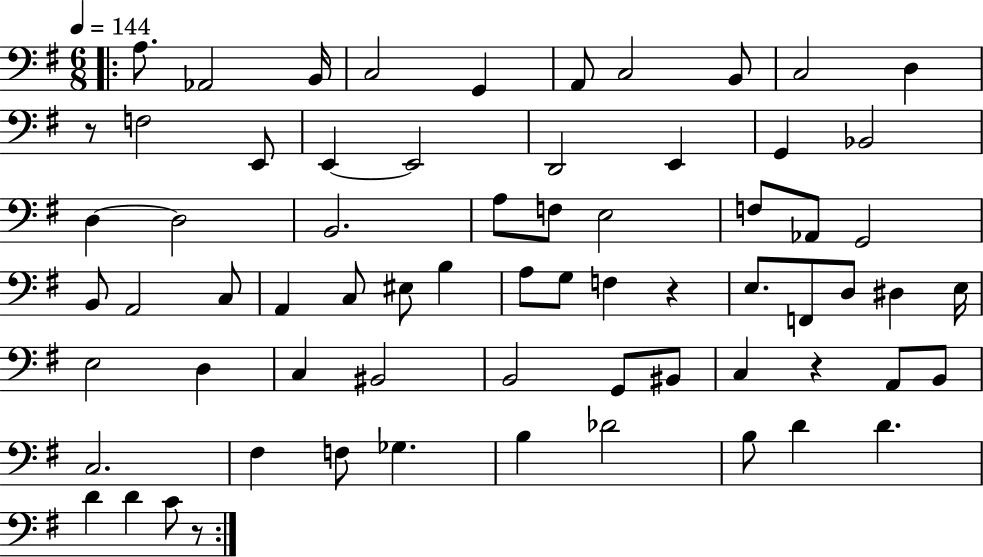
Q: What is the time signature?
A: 6/8